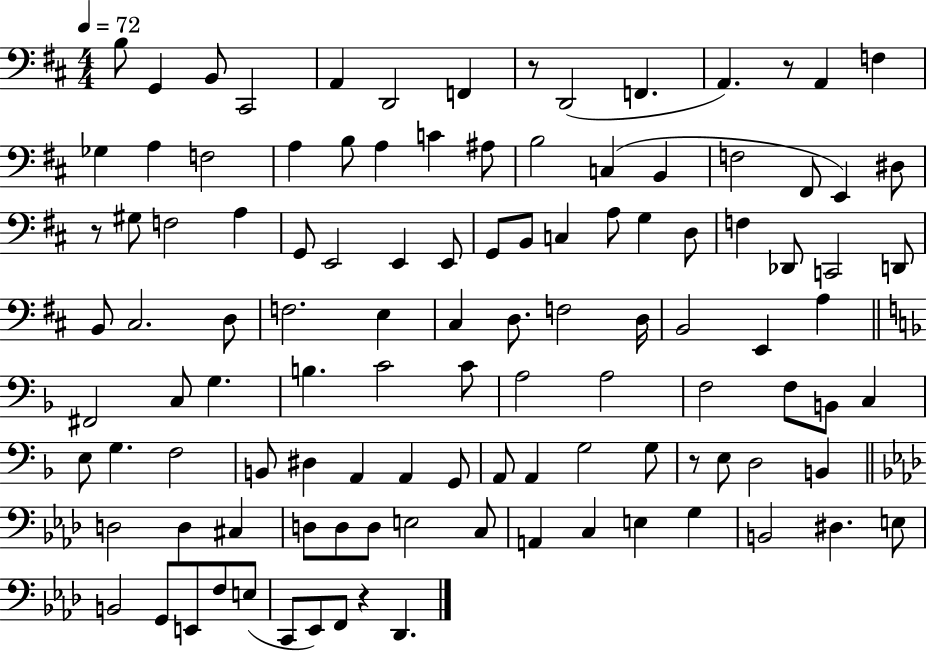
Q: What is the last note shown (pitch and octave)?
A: Db2